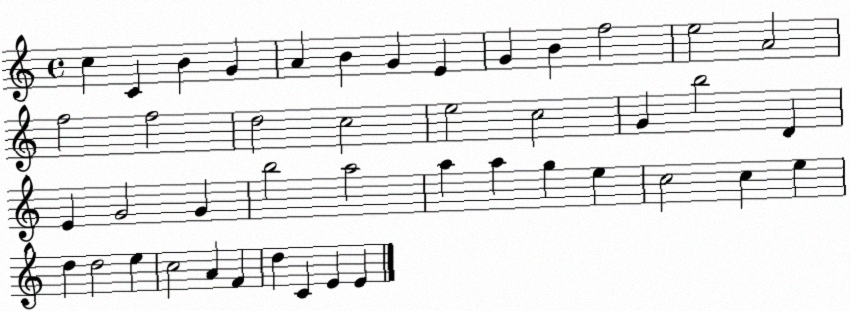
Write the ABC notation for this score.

X:1
T:
M:C
L:1/8
K:C
c2 C2 B2 G2 | A2 B2 G2 E2 | G2 B2 f4 | e4 A4 |
f4 f4 | d4 c4 | e4 c4 | G2 b4 D2 |
E2 G4 G2 | b4 a4 | a2 a2 g2 e2 | c4 c2 e2 |
d2 d4 e2 | c4 A2 F2 | d2 C2 E2 E2 |]